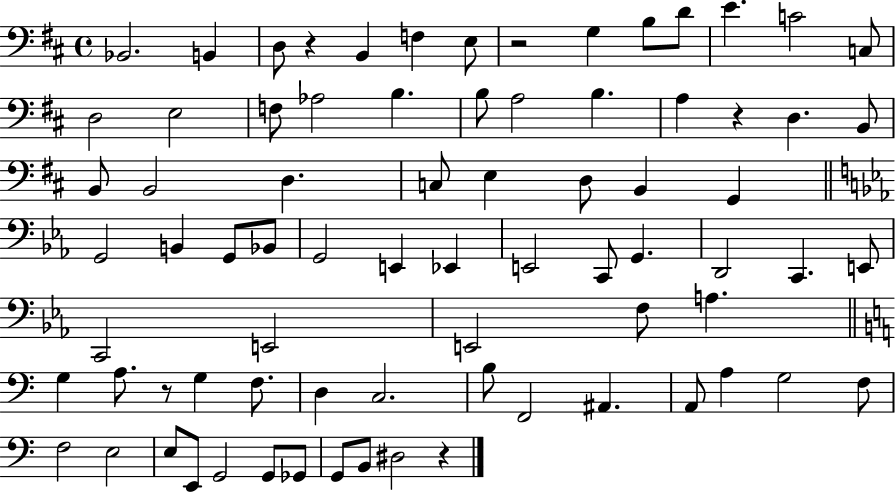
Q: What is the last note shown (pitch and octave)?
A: D#3